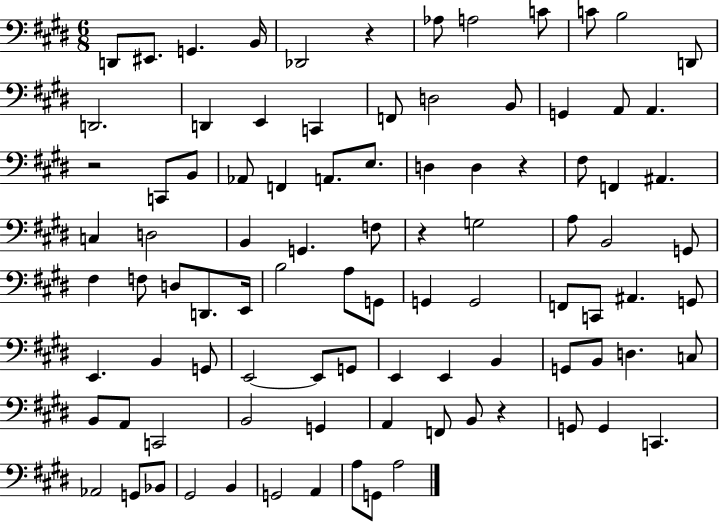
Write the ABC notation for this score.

X:1
T:
M:6/8
L:1/8
K:E clef=bass
=D,, ^E,,3/2 =G,,3 B,,/2 | _D,,4 z2 | _A, =A,4 =C | =C B,4 =D,, |
=D,,6 | =D,,2 E,,2 =C,,2 | =F,, =D,4 B,, | =G,,2 A,, A,,3 |
z4 =C,, B,, | _A,, =F,,2 =A,,3/2 E,3/2 | =D,2 =D,2 z2 | F, =F,,2 ^A,,3 |
=C,2 =D,4 | B,,2 =G,,3 =F, | z2 =G,4 | A, B,,4 =G,, |
F,2 =F, =D, =D,,3/2 E,,/2 | B,4 A, =G,, | =G,,2 =G,,4 | =F,, =C,, ^A,,3 =G,, |
E,,3 B,,2 =G,, | E,,4- E,, =G,, | E,,2 E,,2 B,,2 | =G,, B,, =D,3 =C, |
B,, A,, =C,,4 | B,,4 =G,,2 | A,,2 =F,, B,, z2 | =G,, =G,,2 =C,,3 |
_A,,4 =G,, _B,, | G,,4 B,,2 | =G,,4 A,,2 | A, =G,, A,4 |]